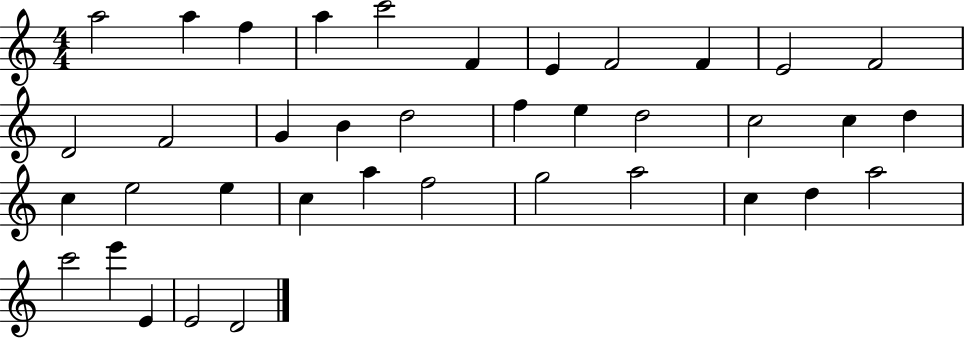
{
  \clef treble
  \numericTimeSignature
  \time 4/4
  \key c \major
  a''2 a''4 f''4 | a''4 c'''2 f'4 | e'4 f'2 f'4 | e'2 f'2 | \break d'2 f'2 | g'4 b'4 d''2 | f''4 e''4 d''2 | c''2 c''4 d''4 | \break c''4 e''2 e''4 | c''4 a''4 f''2 | g''2 a''2 | c''4 d''4 a''2 | \break c'''2 e'''4 e'4 | e'2 d'2 | \bar "|."
}